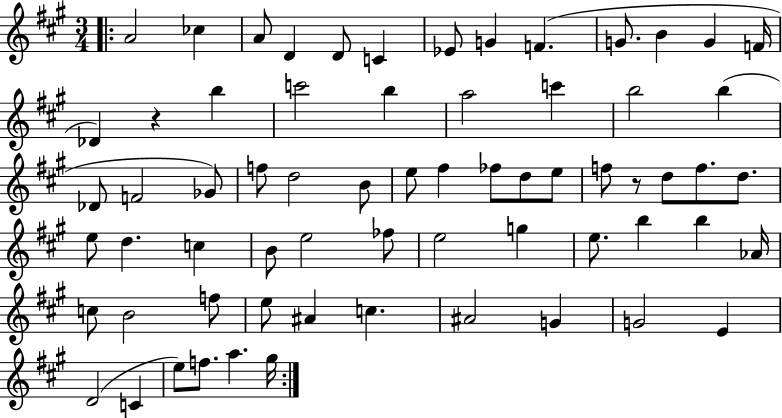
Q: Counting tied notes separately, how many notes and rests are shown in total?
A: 66